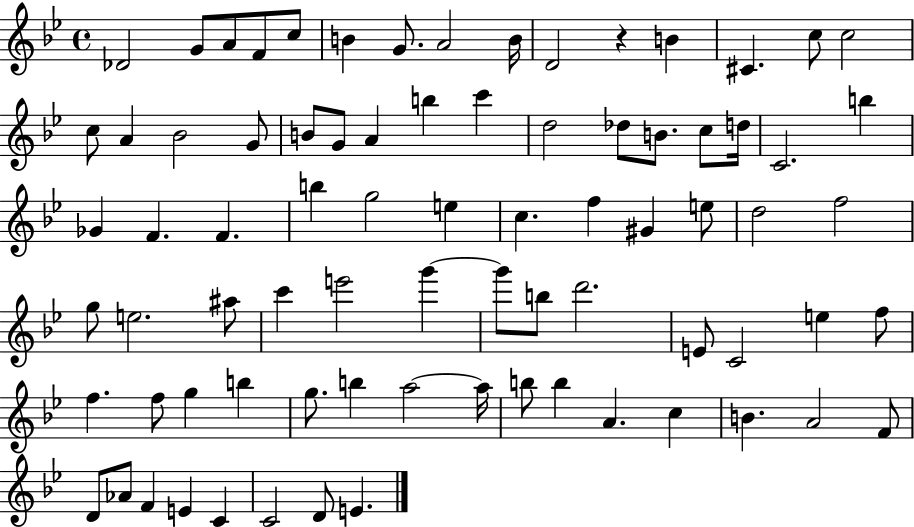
{
  \clef treble
  \time 4/4
  \defaultTimeSignature
  \key bes \major
  des'2 g'8 a'8 f'8 c''8 | b'4 g'8. a'2 b'16 | d'2 r4 b'4 | cis'4. c''8 c''2 | \break c''8 a'4 bes'2 g'8 | b'8 g'8 a'4 b''4 c'''4 | d''2 des''8 b'8. c''8 d''16 | c'2. b''4 | \break ges'4 f'4. f'4. | b''4 g''2 e''4 | c''4. f''4 gis'4 e''8 | d''2 f''2 | \break g''8 e''2. ais''8 | c'''4 e'''2 g'''4~ | g'''8 b''8 d'''2. | e'8 c'2 e''4 f''8 | \break f''4. f''8 g''4 b''4 | g''8. b''4 a''2~ a''16 | b''8 b''4 a'4. c''4 | b'4. a'2 f'8 | \break d'8 aes'8 f'4 e'4 c'4 | c'2 d'8 e'4. | \bar "|."
}